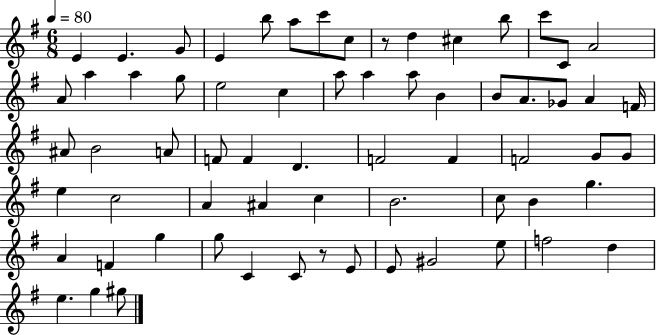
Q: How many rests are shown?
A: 2